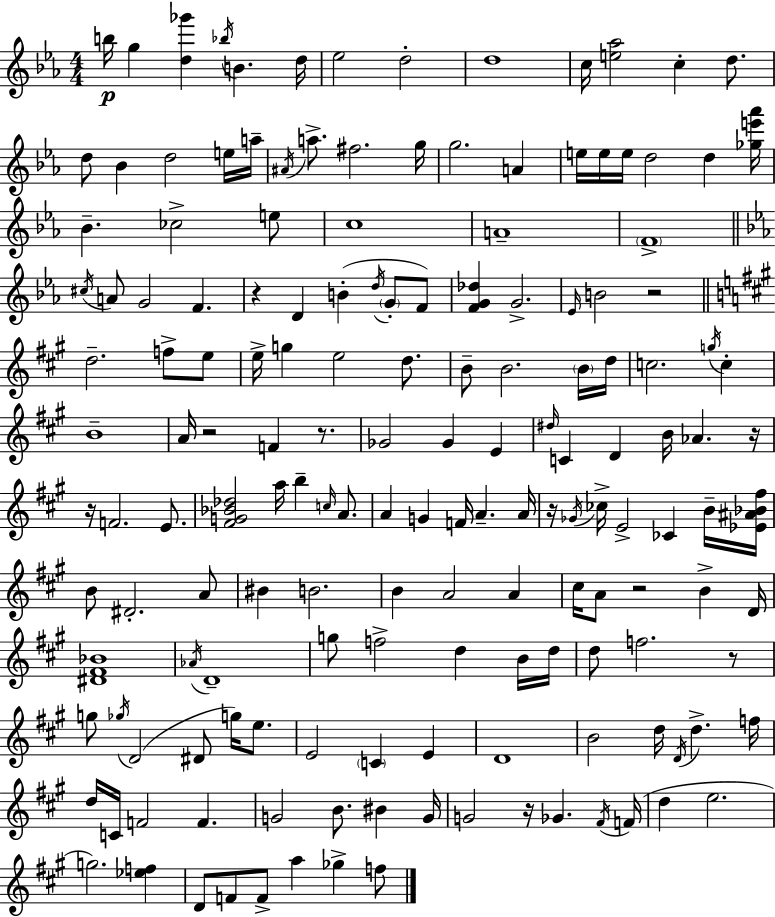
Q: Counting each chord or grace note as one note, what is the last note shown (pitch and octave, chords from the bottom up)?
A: F5